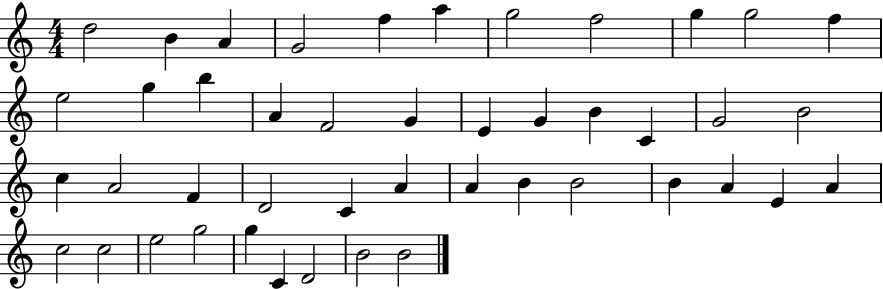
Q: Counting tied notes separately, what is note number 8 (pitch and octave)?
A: F5